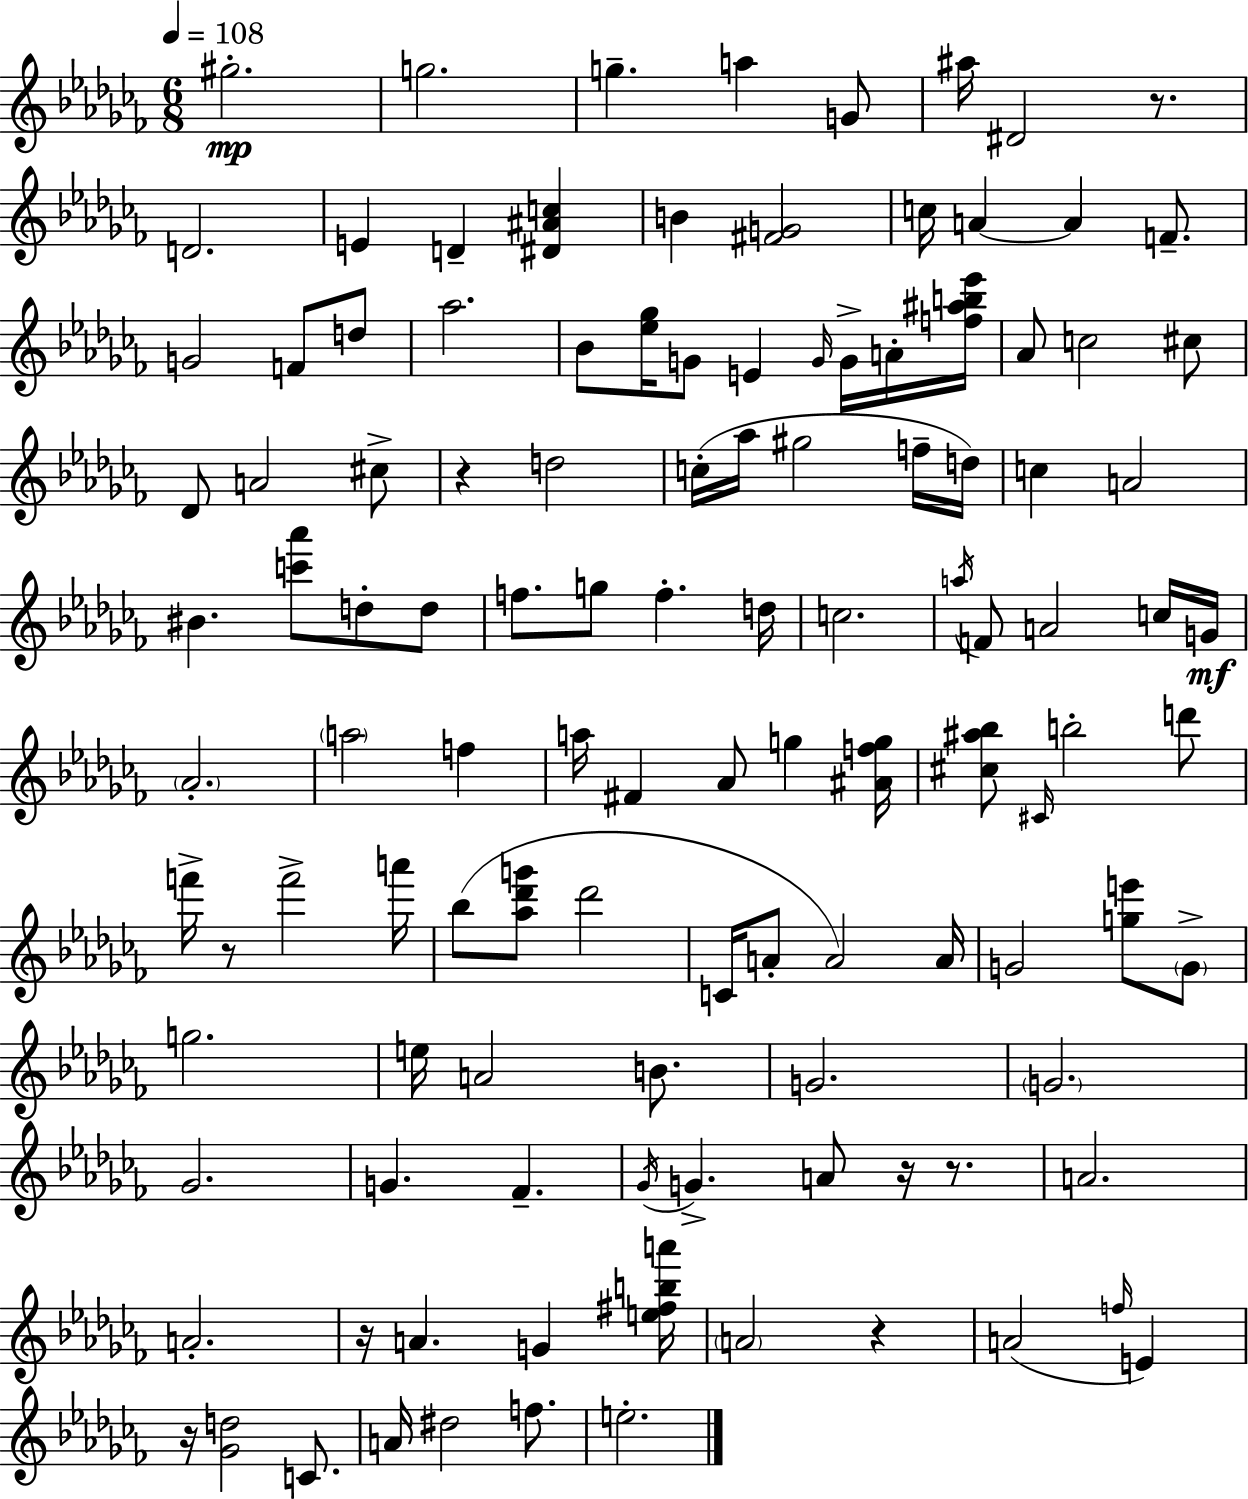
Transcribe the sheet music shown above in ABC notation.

X:1
T:
M:6/8
L:1/8
Q:1/4=108
K:Abm
!mp!.^g6 | =g6 | !tenuto!=g3 =a2 =G | ^a/2 ^D4 z3/2 |
=D6 | =E2 !tenuto!=D2 [^D^A=c]2 | =B2 [^F=G]4 | =c/2 =A2- =A2 !tenuto!=F3/2 |
=G4 =F =d | a6 | B [eg]/2 =G =E2 {=G/2} !accent!=G/2 .=A/2 [=f^a=b_e']/2 | A =c4 ^c |
D =A4 !accent!^c | z2 =d4 | (.=c/2 a/2 ^g4 !tenuto!=f/2 =d/2) | =c2 =A4 |
^B3 [=c'a'] .=d =d | =f3/2 =g .=f3 =d/2 | =c6 | {/=a/2} =F =A4 =c/2 !mf!=G/2 |
.A6 | =a4 =f2 | =a/2 ^F2 _A =g2 [^A=f=g]/2 | [^c^ab] {^C/2} .=b4 =d' |
!accent!=f'/2 z !accent!=f'4 =a'/2 | (b [ad'=g'] d'4 | =C/2 .=A =A4) =A/2 | =G4 [=g=e'] !accent!=G |
=g6 | =e/2 =A4 =B3/2 | =G6 | =G6 |
G6 | =G3 !tenuto!F3 | {/G/2} !accent!=G3 =A z/2 z3/2 | =A6 |
.=A6 | z/2 =A3 =G2 [=e^f=b=a']/2 | =A4 z2 | (=A4 {=f/2} =E2) |
z/2 [G=d]4 =C3/2 | =A/2 ^d4 =f3/2 | .=e6 |]